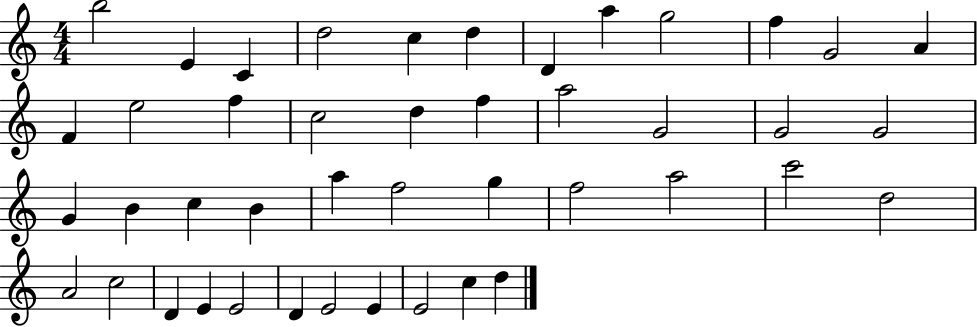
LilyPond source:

{
  \clef treble
  \numericTimeSignature
  \time 4/4
  \key c \major
  b''2 e'4 c'4 | d''2 c''4 d''4 | d'4 a''4 g''2 | f''4 g'2 a'4 | \break f'4 e''2 f''4 | c''2 d''4 f''4 | a''2 g'2 | g'2 g'2 | \break g'4 b'4 c''4 b'4 | a''4 f''2 g''4 | f''2 a''2 | c'''2 d''2 | \break a'2 c''2 | d'4 e'4 e'2 | d'4 e'2 e'4 | e'2 c''4 d''4 | \break \bar "|."
}